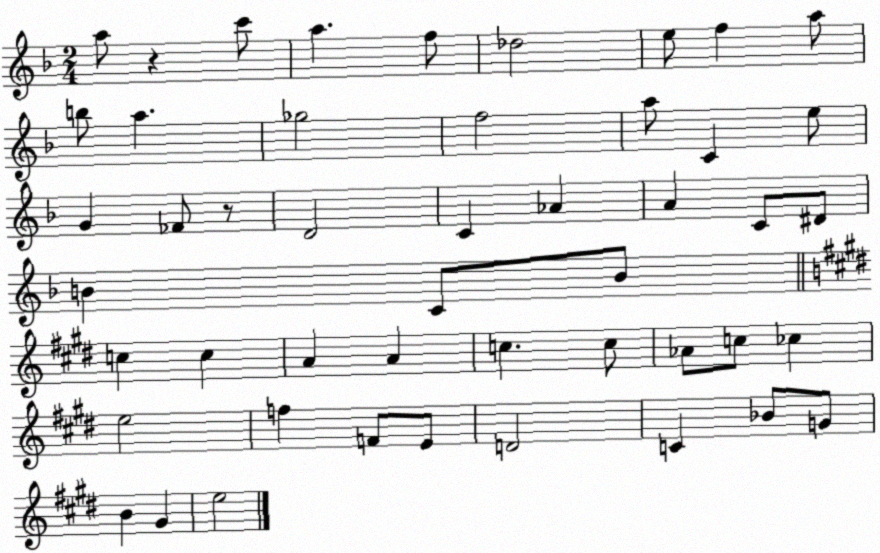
X:1
T:
M:2/4
L:1/8
K:F
a z2 c' | a3 f | _d4 | e f2 a |
=b a3 | _g4 | f4 | a C2 e |
G2 _F z | D4 | C2 _A2 | A2 C ^D |
=B2 C =B ||
K:E
=c2 =c2 | A2 A2 | =c3 =c | _A =c _c2 |
e4 | =f2 =F E | =D4 | =C2 _B =G |
B2 G2 | e4 |]